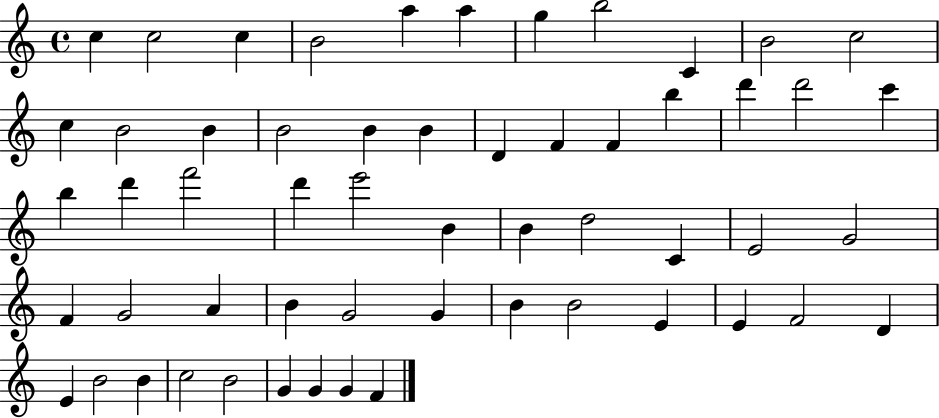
{
  \clef treble
  \time 4/4
  \defaultTimeSignature
  \key c \major
  c''4 c''2 c''4 | b'2 a''4 a''4 | g''4 b''2 c'4 | b'2 c''2 | \break c''4 b'2 b'4 | b'2 b'4 b'4 | d'4 f'4 f'4 b''4 | d'''4 d'''2 c'''4 | \break b''4 d'''4 f'''2 | d'''4 e'''2 b'4 | b'4 d''2 c'4 | e'2 g'2 | \break f'4 g'2 a'4 | b'4 g'2 g'4 | b'4 b'2 e'4 | e'4 f'2 d'4 | \break e'4 b'2 b'4 | c''2 b'2 | g'4 g'4 g'4 f'4 | \bar "|."
}